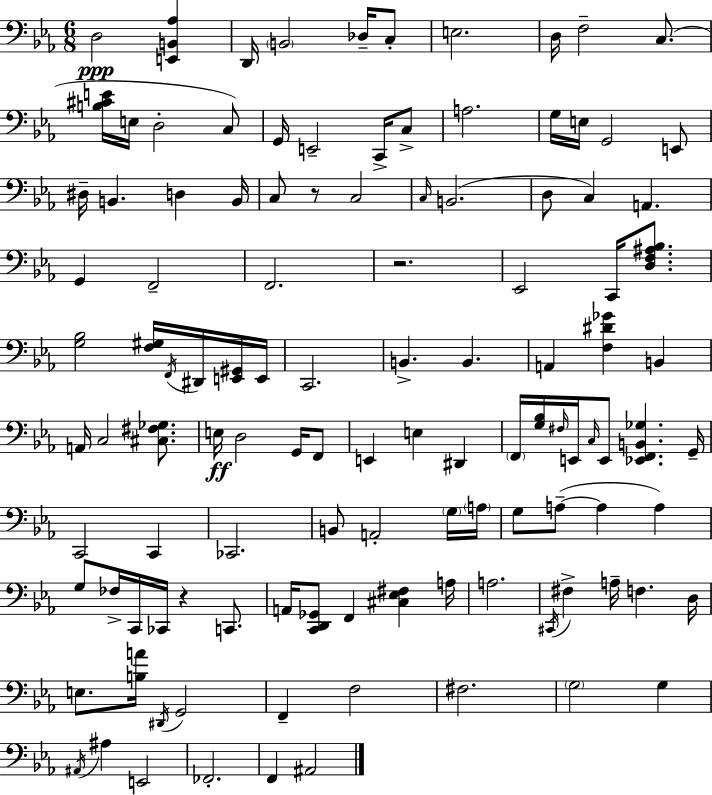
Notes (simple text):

D3/h [E2,B2,Ab3]/q D2/s B2/h Db3/s C3/e E3/h. D3/s F3/h C3/e. [B3,C#4,E4]/s E3/s D3/h C3/e G2/s E2/h C2/s C3/e A3/h. G3/s E3/s G2/h E2/e D#3/s B2/q. D3/q B2/s C3/e R/e C3/h {C3/s} B2/h. D3/e C3/q A2/q. G2/q F2/h F2/h. R/h. Eb2/h C2/s [D3,F3,A#3,Bb3]/e. [G3,Bb3]/h [F3,G#3]/s {F2/s} D#2/s [E2,G#2]/s E2/s C2/h. B2/q. B2/q. A2/q [F3,D#4,Gb4]/q B2/q A2/s C3/h [C#3,F#3,Gb3]/e. E3/s D3/h G2/s F2/e E2/q E3/q D#2/q F2/s [G3,Bb3]/s {F#3/s} E2/s {C3/s} E2/e [Eb2,F2,B2,Gb3]/q. G2/s C2/h C2/q Cb2/h. B2/e A2/h G3/s A3/s G3/e A3/e A3/q A3/q G3/e Fb3/s C2/s Cb2/s R/q C2/e. A2/s [C2,D2,Gb2]/e F2/q [C#3,Eb3,F#3]/q A3/s A3/h. {C#2/s} F#3/q A3/s F3/q. D3/s E3/e. [B3,A4]/s {D#2/s} G2/h F2/q F3/h F#3/h. G3/h G3/q {A#2/s} A#3/q E2/h Fb2/h. F2/q A#2/h